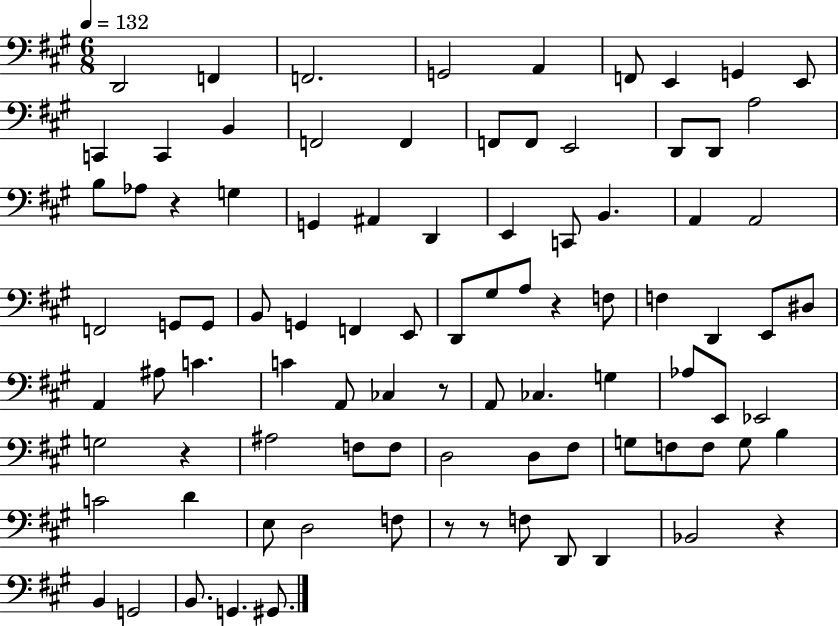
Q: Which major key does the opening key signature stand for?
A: A major